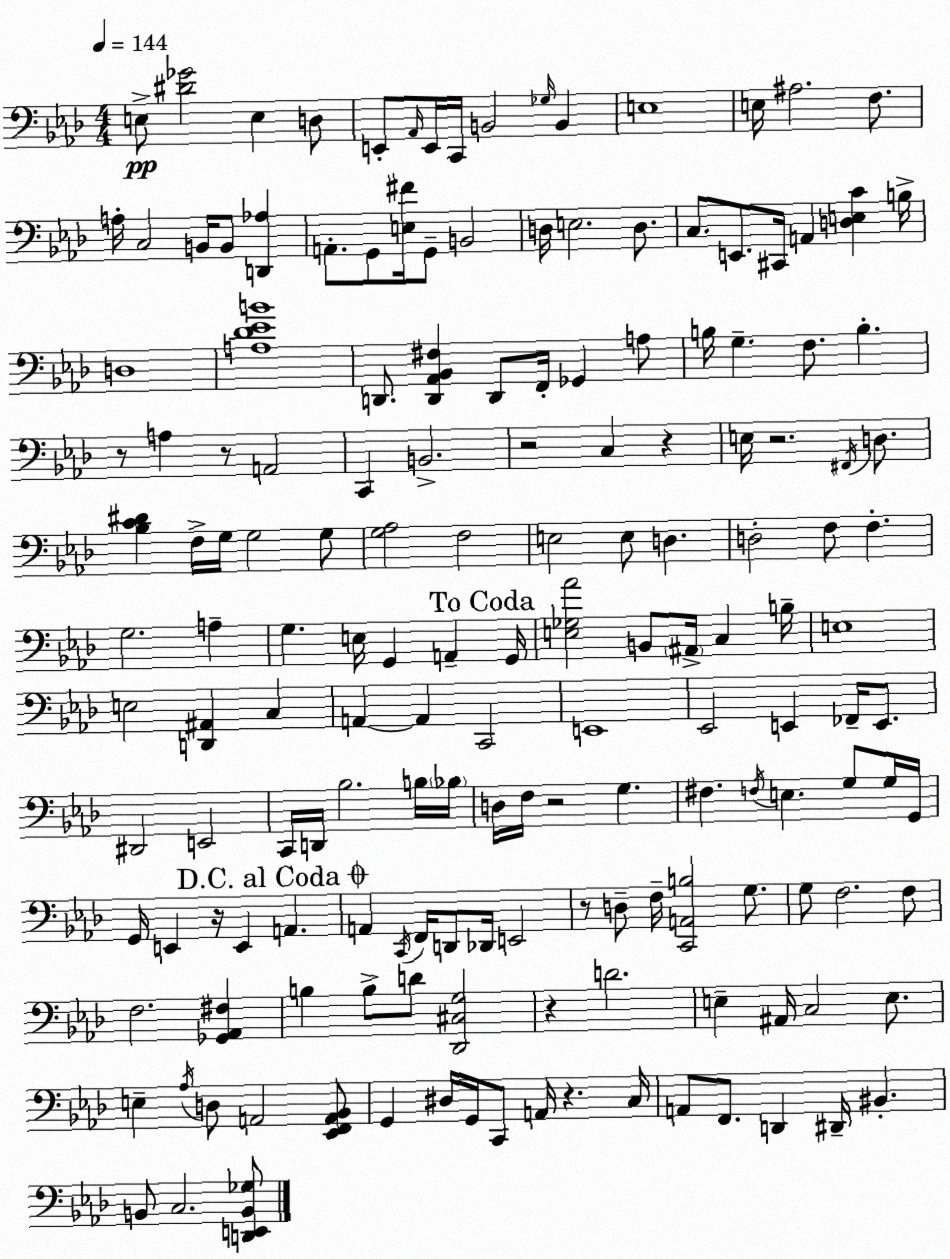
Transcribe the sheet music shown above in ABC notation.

X:1
T:
M:4/4
L:1/8
Q:1/4=144
K:Ab clef=bass
!pp!!accent!=E, [^D_G]4 =E,2 =D, | .=E,, {A,,/2} =E,,/2 C,,/2 =B,,4 {_G,/2} =B,,2 | =E,8 | =E,/2 ^A,6 F,3/2 |
.=A,/2 C,4 =B,,/2 =B,, [=D,,_A,]2 | .=A,,3/2 G,, [=E,^F]/2 !tenuto!G,, =B,,4 | =D,/2 =E,6 =D,3/2 | C,3/2 =E,,3/2 ^C,,/2 =A,,2 [=D,=E,=C]2 !accent!=B,/2 |
=D,8 | [=A,DE=B]8 | =D,,3/2 [=D,,A,,B,,^F,]2 =D,, .=F,,/2 _G,,2 =A, | =B,/2 !tenuto!G,3 F,3/2 .=B,3 |
z =A,2 z =A,,4 | C,,2 !accent!=B,,6 | z4 C,2 z2 | =E,/2 z6 {/^F,,/2} =D,3/2 |
[B,C^D]2 !accent!F,/2 G,/2 G,4 G, | [G,A,]4 F,4 | =E,4 =E, =D,3 | .=D,4 F, .F,3 |
G,6 !tenuto!=A,2 | G,3 =E,/2 G,,2 !tenuto!=A,,2 G,,/2 "^To Coda"| [=E,_G,A]4 =B,, !accent!^A,,/2 C,2 !tenuto!=B,/2 | =E,8 |
=E,4 [=D,,^A,,]2 C,2 | =A,,2- =A,,2 C,,4 | =E,,8 | E,,4 =E,,2 !tenuto!_F,,/2 =E,,3/2 |
^D,,4 =E,,4 | C,,/2 =D,,/2 B,6 =B,/2 _B,/2 | =D,/2 F,/2 z4 G,3 | ^F,3 {/=F,/2} =E,3 G, G,/2 G,,/2 |
G,,/2 =E,,2 z/2 =E,,2 =A,,3 "^D.C. al Coda"| !coda!=A,,2 {/C,,/2} F,,/2 =D,, _D,,/2 =E,,4 | z !tenuto!=D, !tenuto!F,/2 [C,,=A,,=B,]4 G,3/2 | G, F,6 F, |
F,6 [_G,,A,,^F,]2 | =B,2 !accent!=B, =D [_D,,^C,G,]4 | z2 =D6 | !tenuto!=E,2 ^A,,/2 C,4 =E,3/2 |
!tenuto!=E,2 {/A,/2} =D, =A,,4 [_E,,F,,=A,,B,,] | G,,2 ^D,/2 G,,/2 C,, =A,,/2 z3 C,/2 | =A,, F,,3/2 =D,,2 !tenuto!^D,,/2 .^B,,3 | =B,, C,6 [=D,,=E,,=B,,_G,] |]